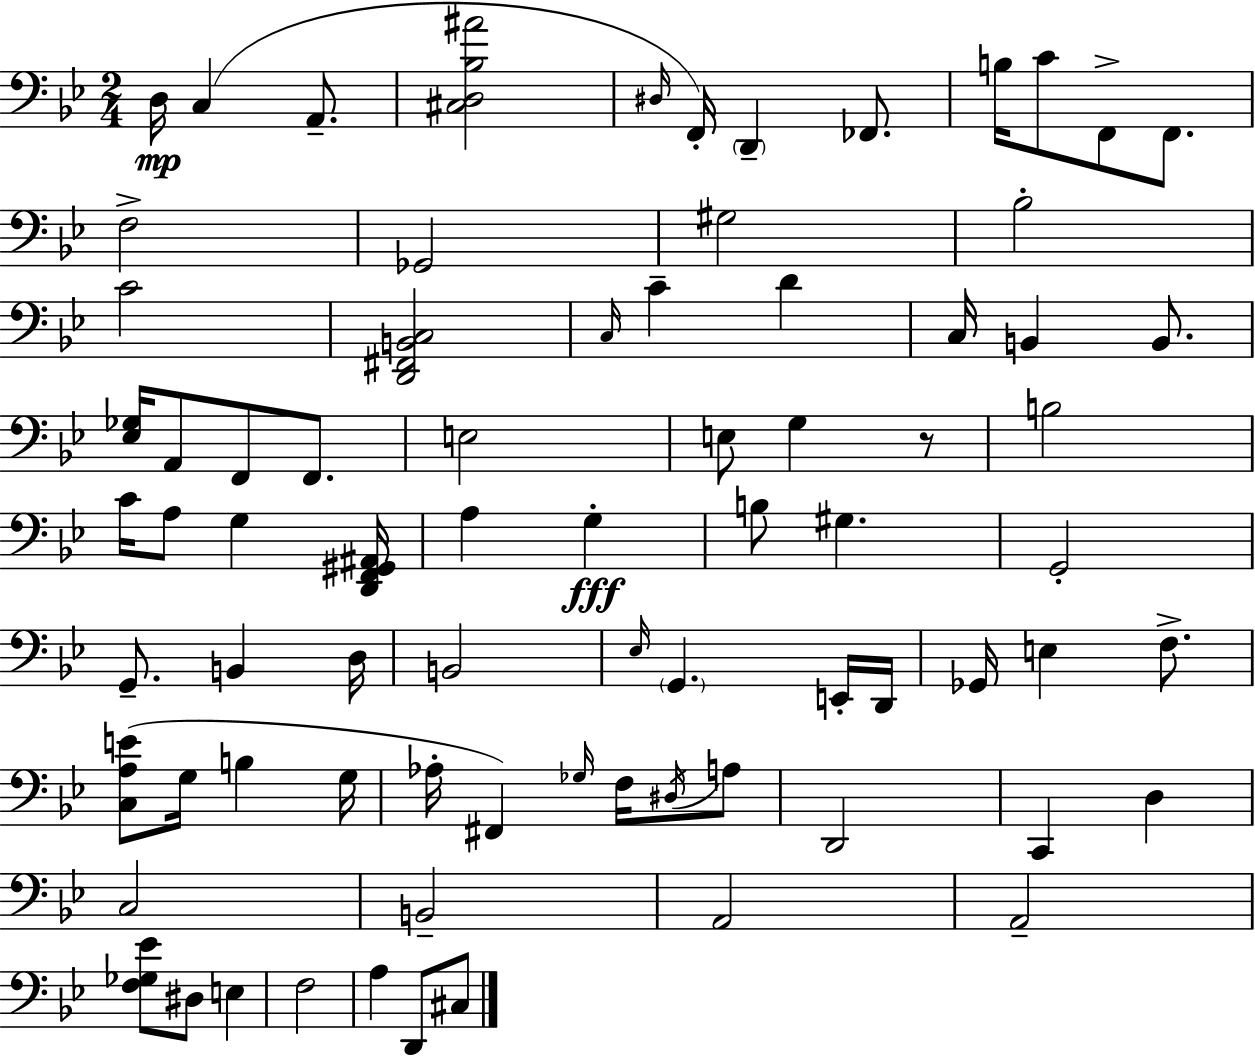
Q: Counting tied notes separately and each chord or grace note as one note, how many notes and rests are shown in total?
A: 77